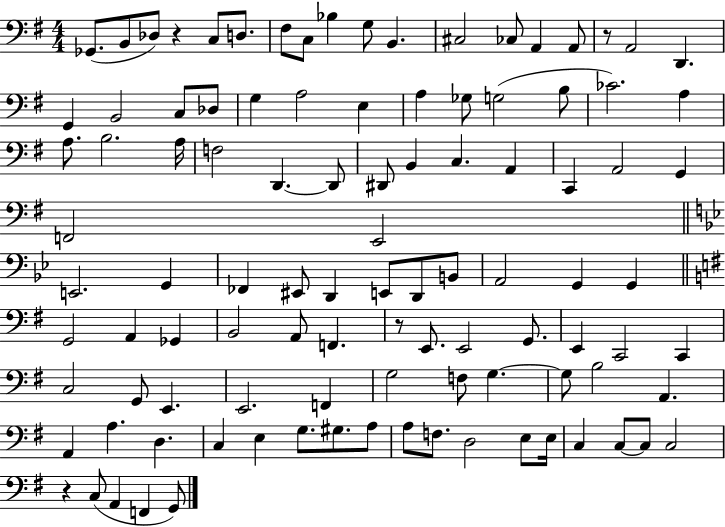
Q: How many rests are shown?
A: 4